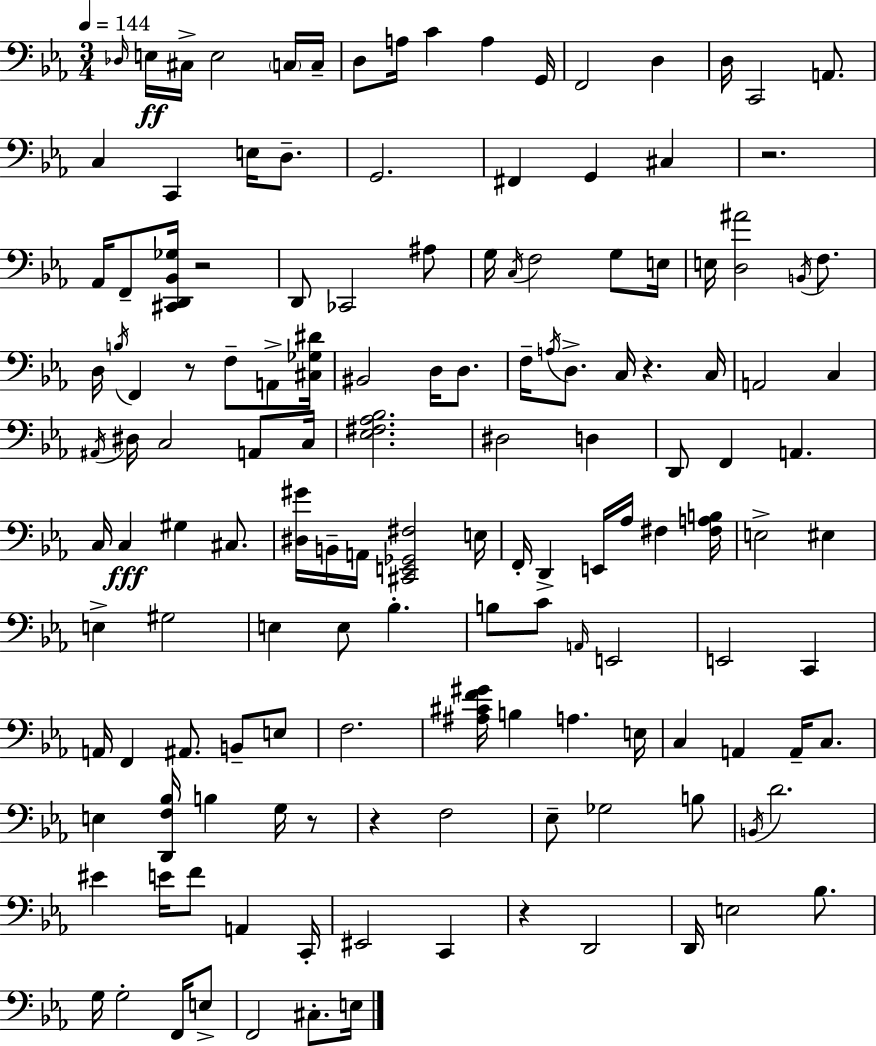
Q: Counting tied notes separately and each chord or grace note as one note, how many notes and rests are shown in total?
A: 143